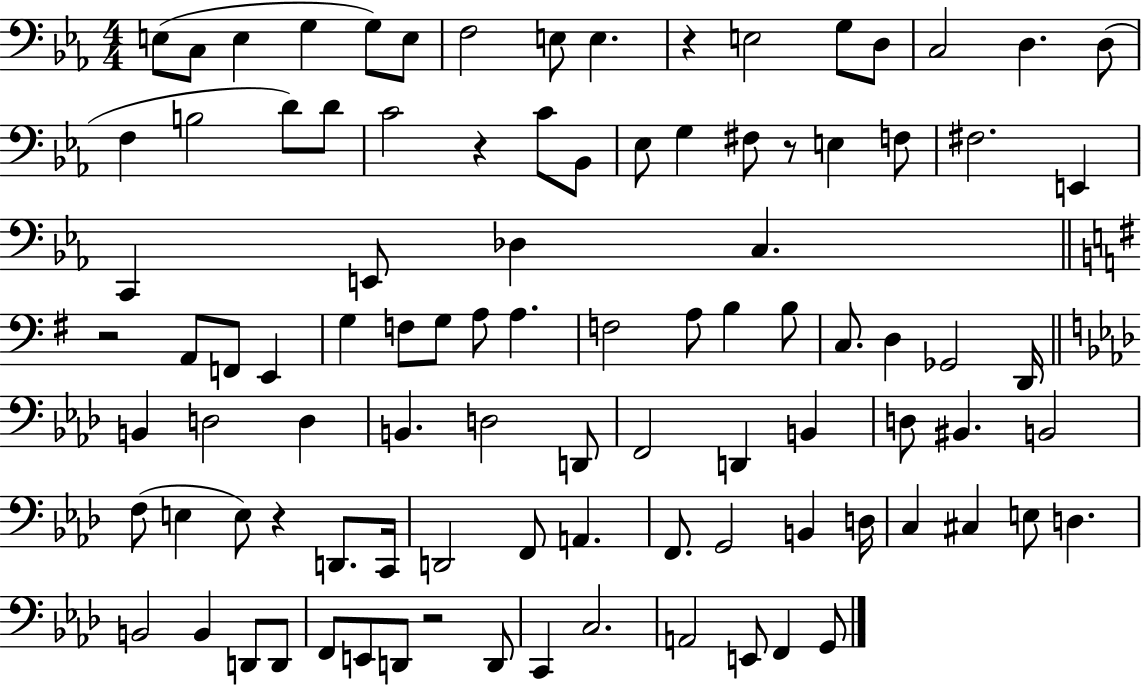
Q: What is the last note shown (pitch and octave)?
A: G2